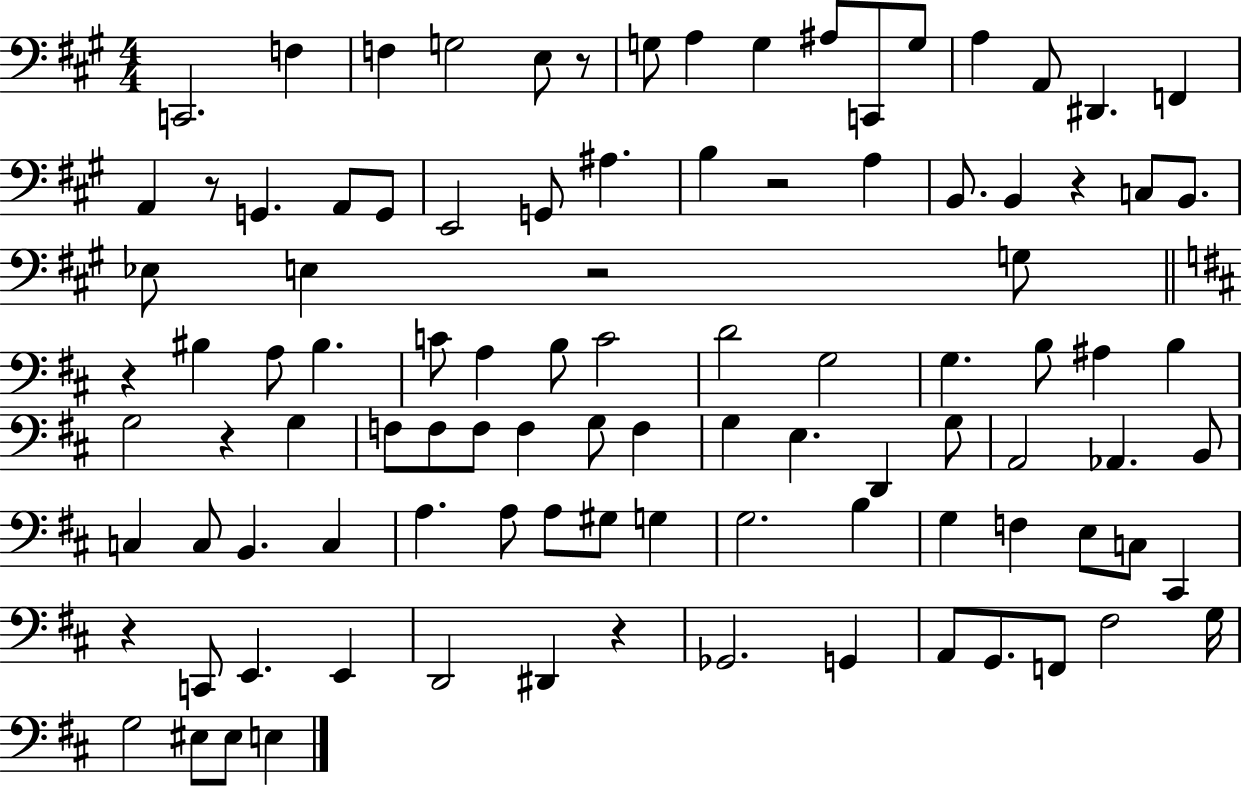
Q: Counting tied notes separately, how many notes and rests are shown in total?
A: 100